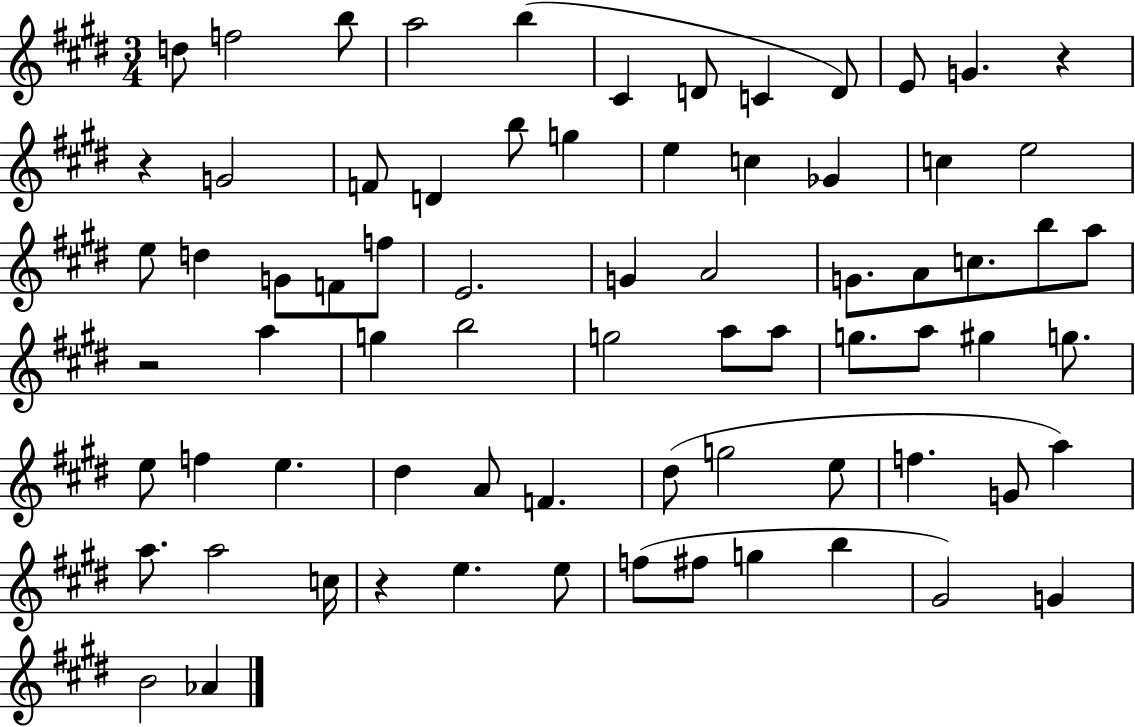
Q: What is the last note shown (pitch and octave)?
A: Ab4